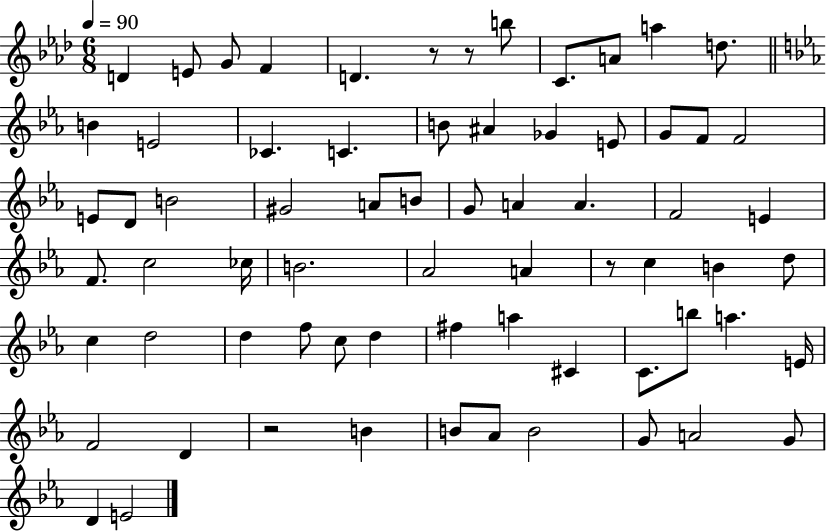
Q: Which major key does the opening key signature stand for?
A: Ab major